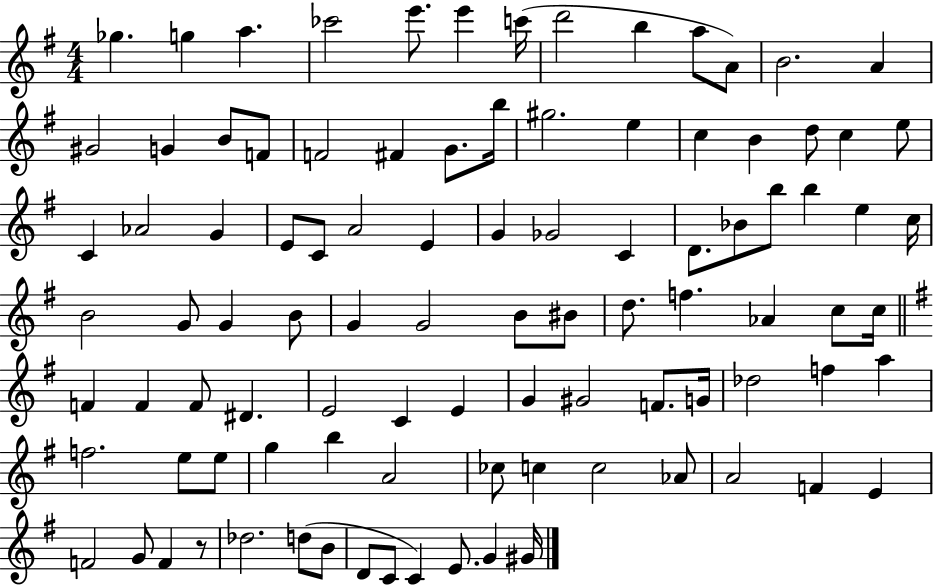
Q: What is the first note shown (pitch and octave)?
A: Gb5